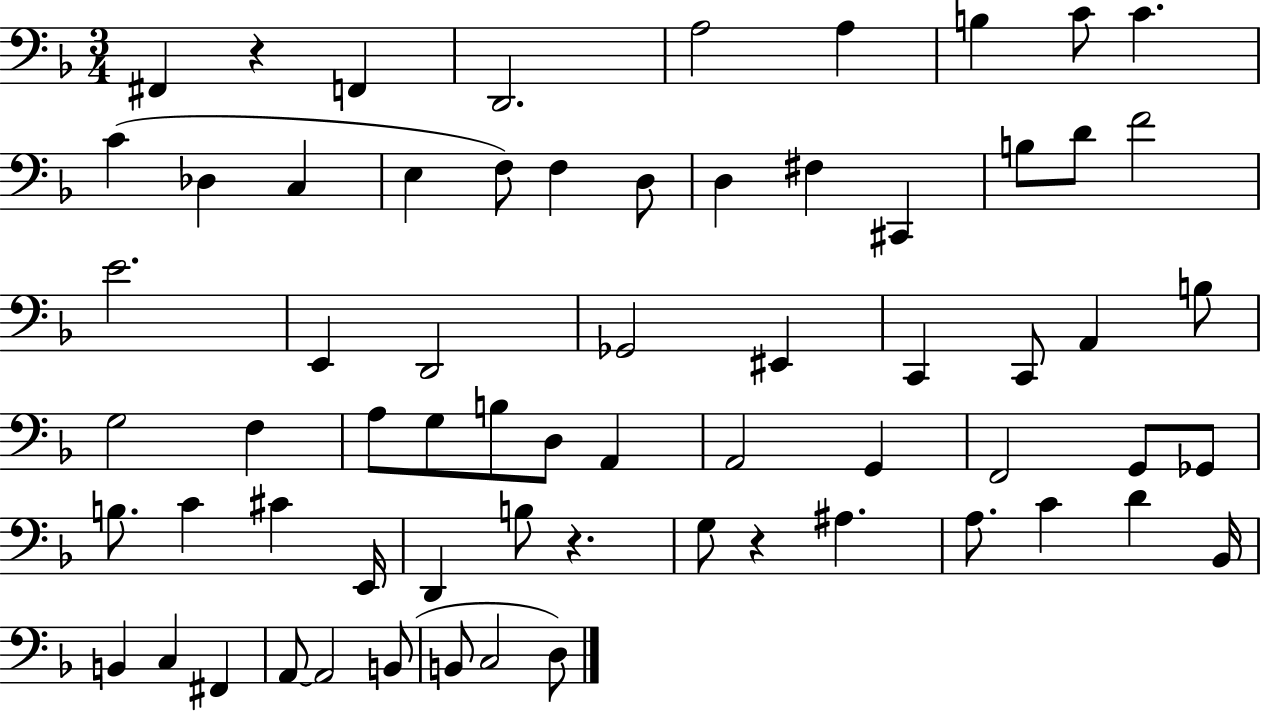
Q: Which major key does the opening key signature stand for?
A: F major